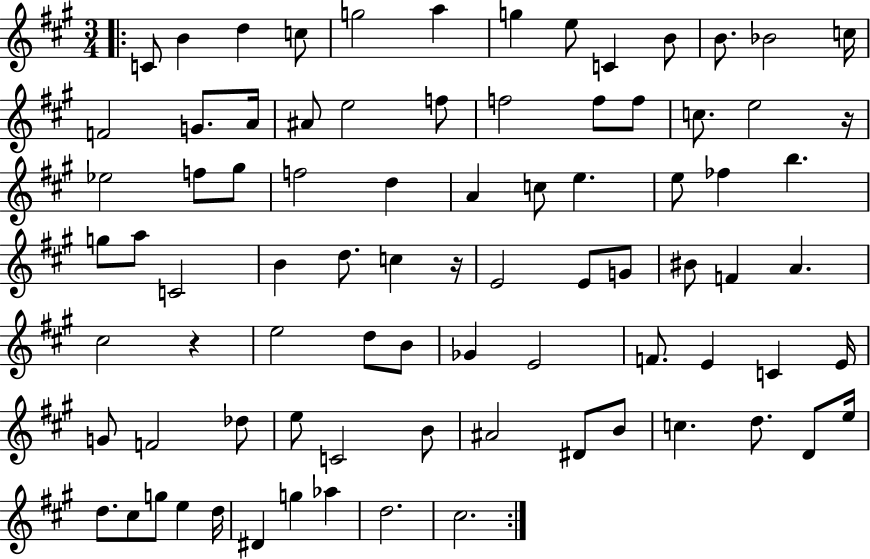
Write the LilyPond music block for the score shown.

{
  \clef treble
  \numericTimeSignature
  \time 3/4
  \key a \major
  \repeat volta 2 { \bar ".|:" c'8 b'4 d''4 c''8 | g''2 a''4 | g''4 e''8 c'4 b'8 | b'8. bes'2 c''16 | \break f'2 g'8. a'16 | ais'8 e''2 f''8 | f''2 f''8 f''8 | c''8. e''2 r16 | \break ees''2 f''8 gis''8 | f''2 d''4 | a'4 c''8 e''4. | e''8 fes''4 b''4. | \break g''8 a''8 c'2 | b'4 d''8. c''4 r16 | e'2 e'8 g'8 | bis'8 f'4 a'4. | \break cis''2 r4 | e''2 d''8 b'8 | ges'4 e'2 | f'8. e'4 c'4 e'16 | \break g'8 f'2 des''8 | e''8 c'2 b'8 | ais'2 dis'8 b'8 | c''4. d''8. d'8 e''16 | \break d''8. cis''8 g''8 e''4 d''16 | dis'4 g''4 aes''4 | d''2. | cis''2. | \break }
}